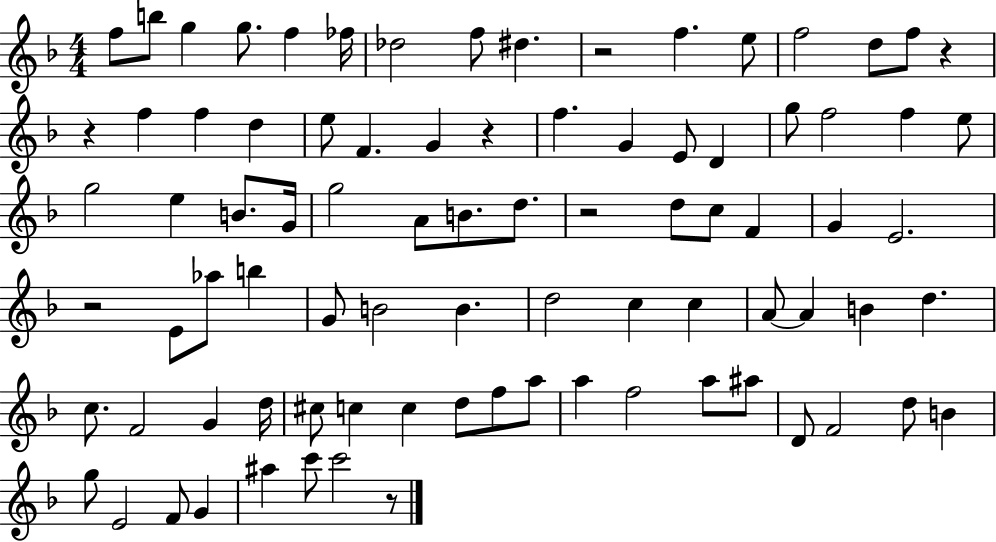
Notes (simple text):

F5/e B5/e G5/q G5/e. F5/q Fb5/s Db5/h F5/e D#5/q. R/h F5/q. E5/e F5/h D5/e F5/e R/q R/q F5/q F5/q D5/q E5/e F4/q. G4/q R/q F5/q. G4/q E4/e D4/q G5/e F5/h F5/q E5/e G5/h E5/q B4/e. G4/s G5/h A4/e B4/e. D5/e. R/h D5/e C5/e F4/q G4/q E4/h. R/h E4/e Ab5/e B5/q G4/e B4/h B4/q. D5/h C5/q C5/q A4/e A4/q B4/q D5/q. C5/e. F4/h G4/q D5/s C#5/e C5/q C5/q D5/e F5/e A5/e A5/q F5/h A5/e A#5/e D4/e F4/h D5/e B4/q G5/e E4/h F4/e G4/q A#5/q C6/e C6/h R/e